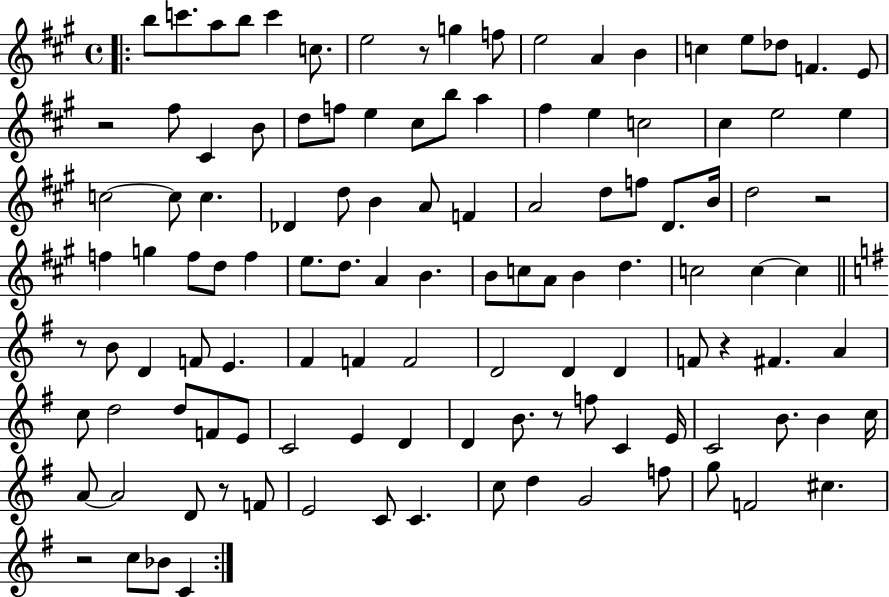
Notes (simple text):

B5/e C6/e. A5/e B5/e C6/q C5/e. E5/h R/e G5/q F5/e E5/h A4/q B4/q C5/q E5/e Db5/e F4/q. E4/e R/h F#5/e C#4/q B4/e D5/e F5/e E5/q C#5/e B5/e A5/q F#5/q E5/q C5/h C#5/q E5/h E5/q C5/h C5/e C5/q. Db4/q D5/e B4/q A4/e F4/q A4/h D5/e F5/e D4/e. B4/s D5/h R/h F5/q G5/q F5/e D5/e F5/q E5/e. D5/e. A4/q B4/q. B4/e C5/e A4/e B4/q D5/q. C5/h C5/q C5/q R/e B4/e D4/q F4/e E4/q. F#4/q F4/q F4/h D4/h D4/q D4/q F4/e R/q F#4/q. A4/q C5/e D5/h D5/e F4/e E4/e C4/h E4/q D4/q D4/q B4/e. R/e F5/e C4/q E4/s C4/h B4/e. B4/q C5/s A4/e A4/h D4/e R/e F4/e E4/h C4/e C4/q. C5/e D5/q G4/h F5/e G5/e F4/h C#5/q. R/h C5/e Bb4/e C4/q